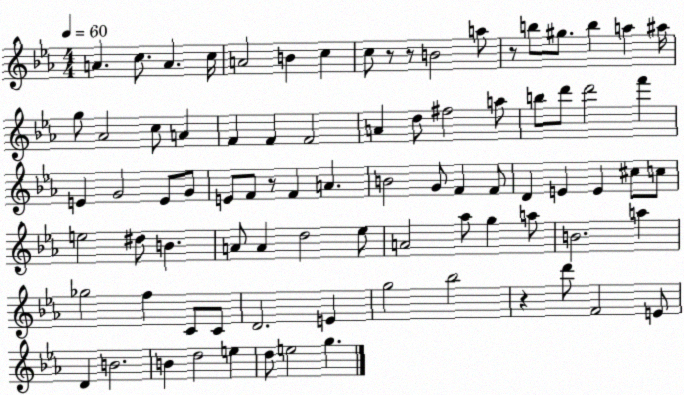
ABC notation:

X:1
T:
M:4/4
L:1/8
Q:1/4=60
K:Eb
=A3 c3/2 =A3 c/2 | =A4 =B2 c2 | c z z =B4 =a | z =b ^g3/2 =b2 =a2 ^a/2 |
g A4 c =A2 | F2 F2 F4 | =A2 d ^f4 =a | =b d' d'4 f'2 |
=E2 G4 =E G | =E F z F2 =A3 | =B4 G F2 F | D2 =E2 =E2 ^c =c |
=e4 ^d =B3 | =A =A2 d4 e | =A4 _a g2 =a | =B6 =a2 |
_g4 f2 C C | D6 =E2 | g4 b4 | z2 d' F4 =E |
D2 =B6 | =B2 d4 =e2 | d =e4 g3 |]